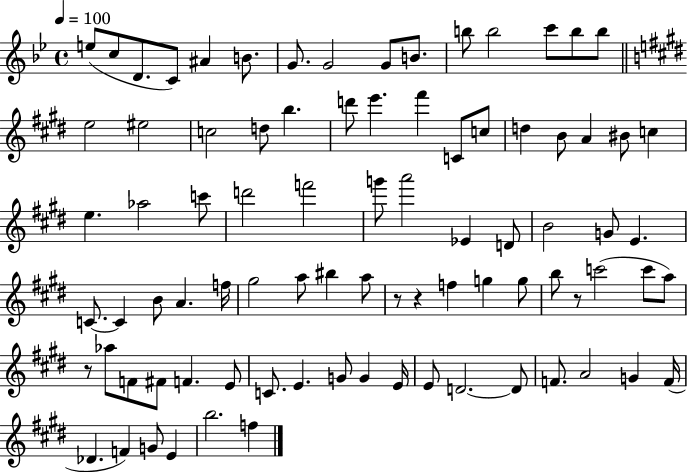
X:1
T:
M:C
L:1/8
Q:1/4=100
K:Bb
(=e c D3/2 C) ^A2 =B3/2 | G3/2 G4 G =B3/2 | =b =b4 c' =b =b ||
K:E
e4 ^e4 | =c4 =d b3 | =d' e'3 f'2 =C =c | =d2 B A2 ^B =c2 |
e3 _a4 =c' | =d'4 =f'4 | =g' a'4 _E2 =D | B4 =G E3 |
=C3/2- =C2 B A3 =f/2 | g4 a ^b2 a | z z2 =f2 =g2 =g | b z (=c'4 =c' a) |
z _a =F ^F =F3 E | =C3/2 E3 =G =G2 E/2 | E =D6- =D | =F3/2 A4 =G2 (=F/2 |
_D3 =F2) =G E2 | b6 =f2 |]